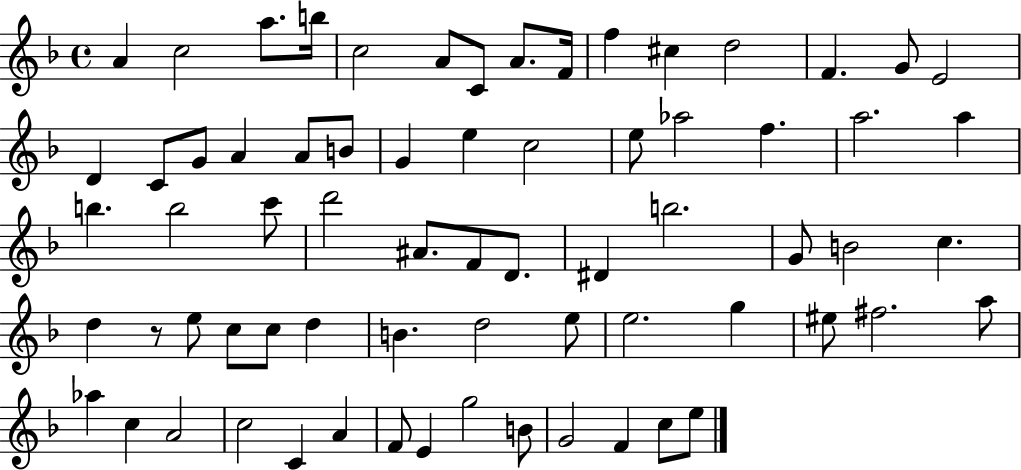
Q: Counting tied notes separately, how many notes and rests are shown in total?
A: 69